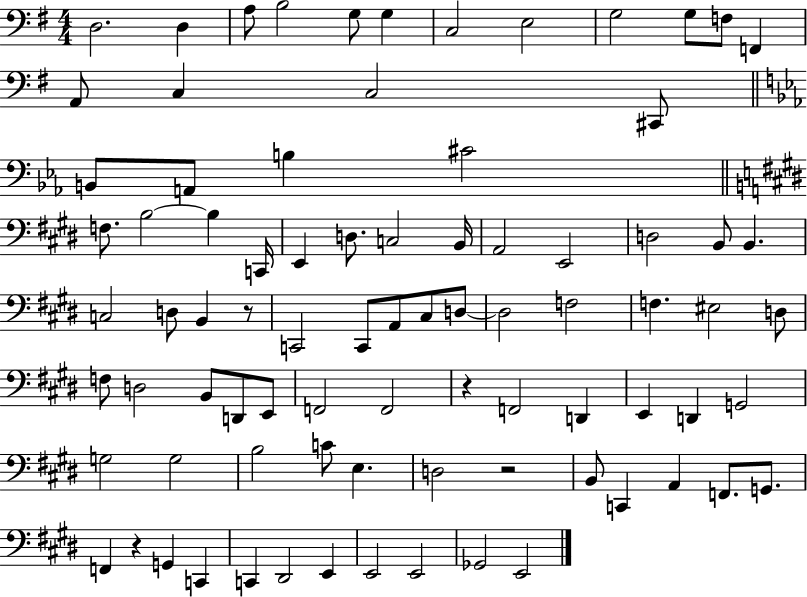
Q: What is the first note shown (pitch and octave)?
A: D3